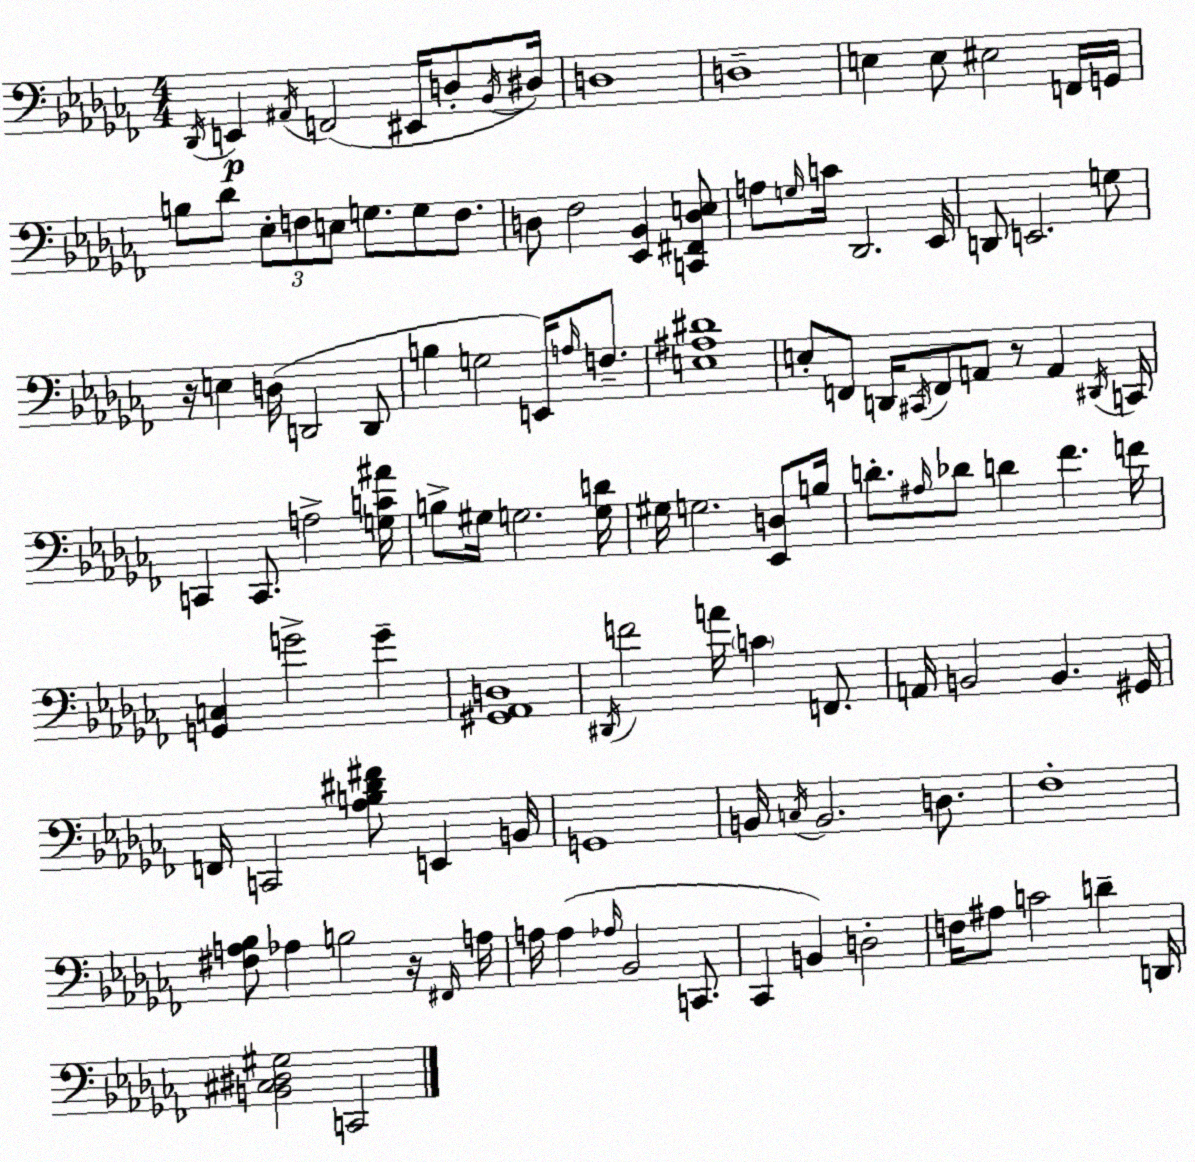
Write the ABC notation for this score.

X:1
T:
M:4/4
L:1/8
K:Abm clef=bass
{/D,,/2} !p!=E,,2 {/^A,,/2} (=F,,4 ^E,,/2 .=D, {/B,,/2} ^D,/2) | =D,8 | !tenuto!=D,8 | =E,2 =E, ^E,4 =F,,/2 =G,,/2 |
=B, D (3.E, =F, =E, =G,3/2 =G, =F,3/2 | =D, F,4 [E,,B,,]2 [=C,,^F,,=D,=E,] | =A, {=G,/2} =C/2 D,,6 E,,/2 | =D,, =E,,6 =G, |
z/2 =E,2 (=D,/2 =D,,4 =D,, | =B,2 =G,4 =E,,/2) {=A,/2} !tenuto!=F,3/2 | [=E,^A,^D]8 | .=E, =F,, =D,,/2 {/^C,,/2} =F,, =A,, z =A,,2 {/^D,,/2} =C,,/2 |
=C,,2 =C,,3/2 !accent!=A,4 [=G,=C^A]/2 | !accent!=B, ^G,/2 =G,6 [=G,=D]/2 | ^G,/2 =G,6 [E,,=D,] =B,/2 | .=D3/2 {^A,/2} _D =D2 F3 =F/2 |
[=G,,=C,]2 !accent!=G4 !tenuto!=G2 | [^G,,A,,=D,]8 | {/^D,,/2} =F4 =A/2 =C2 =F,,3/2 | =A,,/2 =B,,4 =B,,3 ^G,,/2 |
=F,,/2 =C,,4 [A,=B,^D^F] =E,,2 =B,,/2 | =G,,8 | =B,,/2 {/=C,/2} =B,,6 =D,3/2 | .F,8 |
[^F,=A,B,] _A,2 =B,4 z/2 {^F,,/2} =A,/2 | =A,/2 (=A,2 {_A,/2} B,,4 =C,,3/2 | C,,2 =B,,2) .=D,4 | =F,/2 ^A, =C4 !tenuto!=D2 =D,,/2 |
[=B,,^C,^D,^G,]4 =C,,4 |]